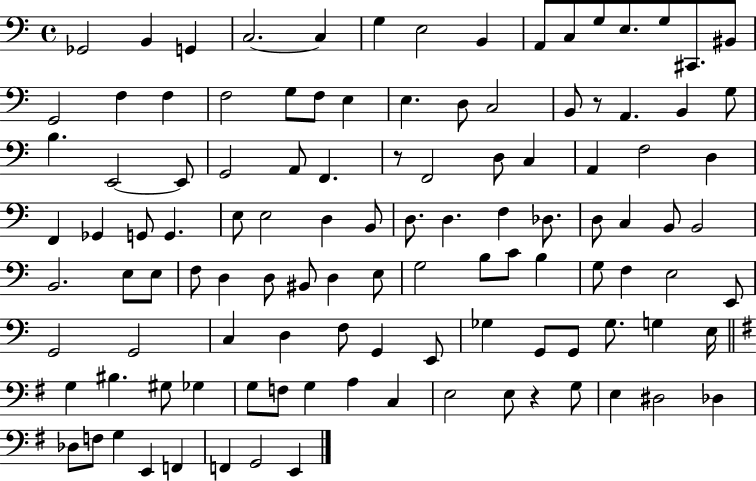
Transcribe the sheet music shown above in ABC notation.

X:1
T:
M:C
L:1/8
K:C clef=bass
_G,,4 B,,2 =G,,2 | C,6- C,2 | G,2 E,4 B,,2 | A,, C, G, E,3/2 G, ^C,,3/2 ^B,, |
G,,4 F,2 F,2 | F,4 G, F, E,2 | E,3 D, C,4 | B,, z A,,3 B,,2 G, |
B,3 E,,4- E,, | G,,4 A,, F,,3 | z F,,4 D, C,2 | A,,2 F,4 D,2 |
F,,2 _G,,2 =G,, =G,,3 | E, E,4 D,2 B,, | D,3/2 D,3 F,2 _D,3/2 | D, C,2 B,, B,,4 |
B,,6 E, E, | F, D,2 D, ^B,, D,2 E, | G,4 B, C B,2 | G, F,2 E,4 E,, |
G,,4 G,,4 | C,2 D,2 F, G,,2 E,, | _G,2 =G,, =G,, _G,3/2 =G,2 E,/2 ||
K:Em clef=bass
G,2 ^B,3 ^G, _G,2 | G, =F, G,2 A,2 C,2 | E,4 E, z2 G, | E,2 ^D,4 _D,2 |
_D, =F, G,2 E,,2 =F,,2 | =F,,2 G,,4 E,,2 |]